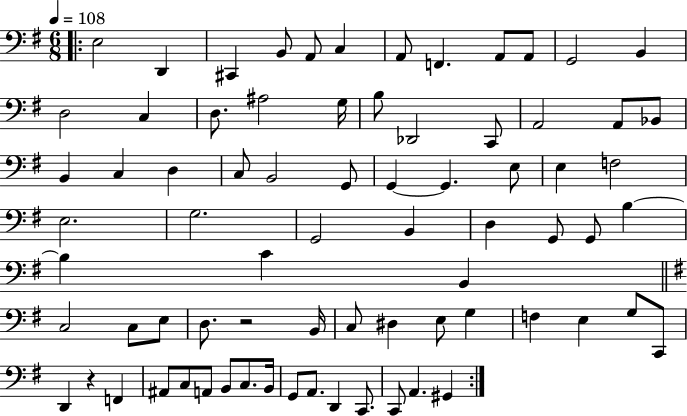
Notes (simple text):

E3/h D2/q C#2/q B2/e A2/e C3/q A2/e F2/q. A2/e A2/e G2/h B2/q D3/h C3/q D3/e. A#3/h G3/s B3/e Db2/h C2/e A2/h A2/e Bb2/e B2/q C3/q D3/q C3/e B2/h G2/e G2/q G2/q. E3/e E3/q F3/h E3/h. G3/h. G2/h B2/q D3/q G2/e G2/e B3/q B3/q C4/q B2/q C3/h C3/e E3/e D3/e. R/h B2/s C3/e D#3/q E3/e G3/q F3/q E3/q G3/e C2/e D2/q R/q F2/q A#2/e C3/e A2/e B2/e C3/e. B2/s G2/e A2/e. D2/q C2/e. C2/e A2/q. G#2/q